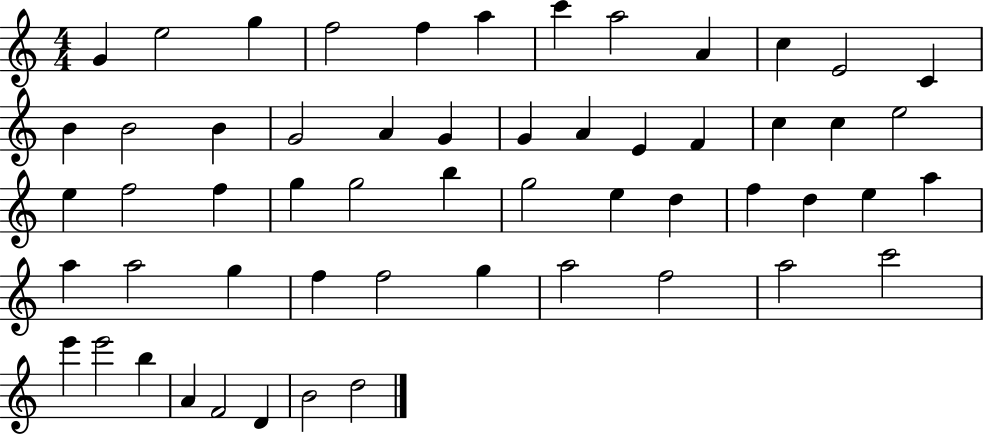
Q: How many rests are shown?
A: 0